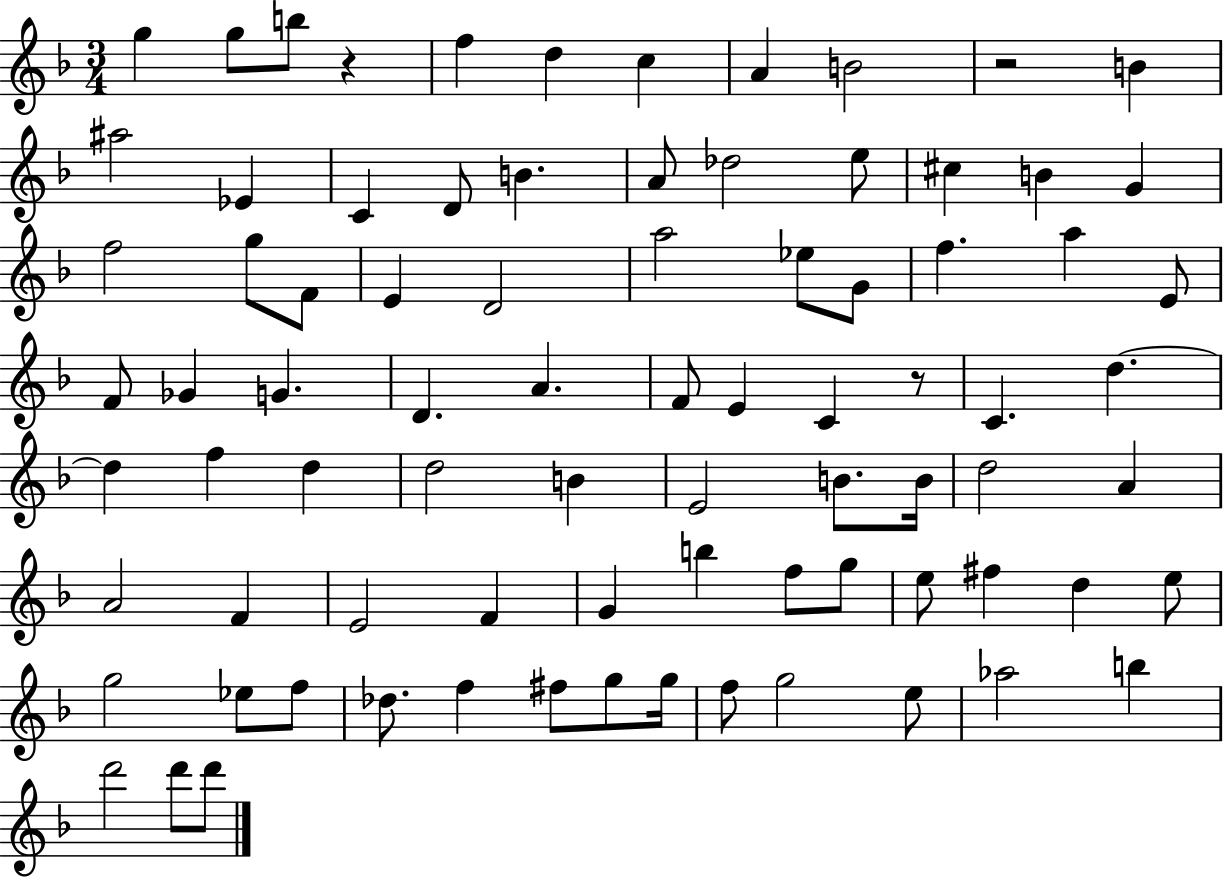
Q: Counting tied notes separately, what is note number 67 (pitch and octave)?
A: Db5